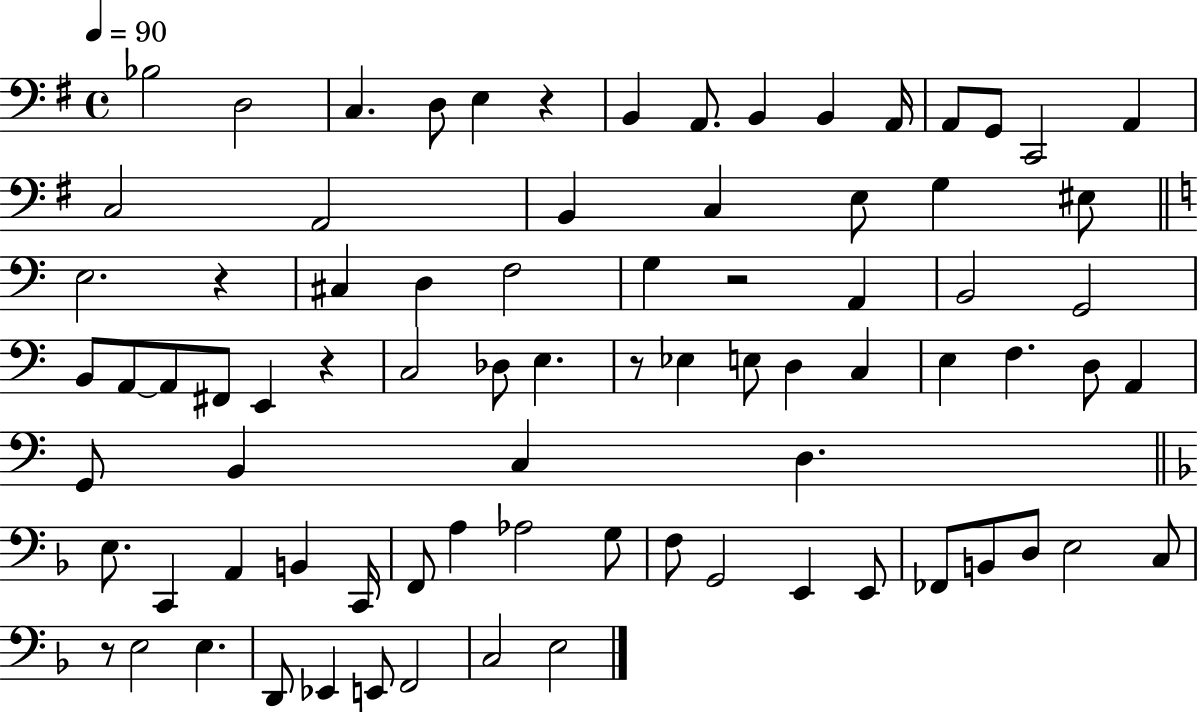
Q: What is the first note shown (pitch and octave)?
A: Bb3